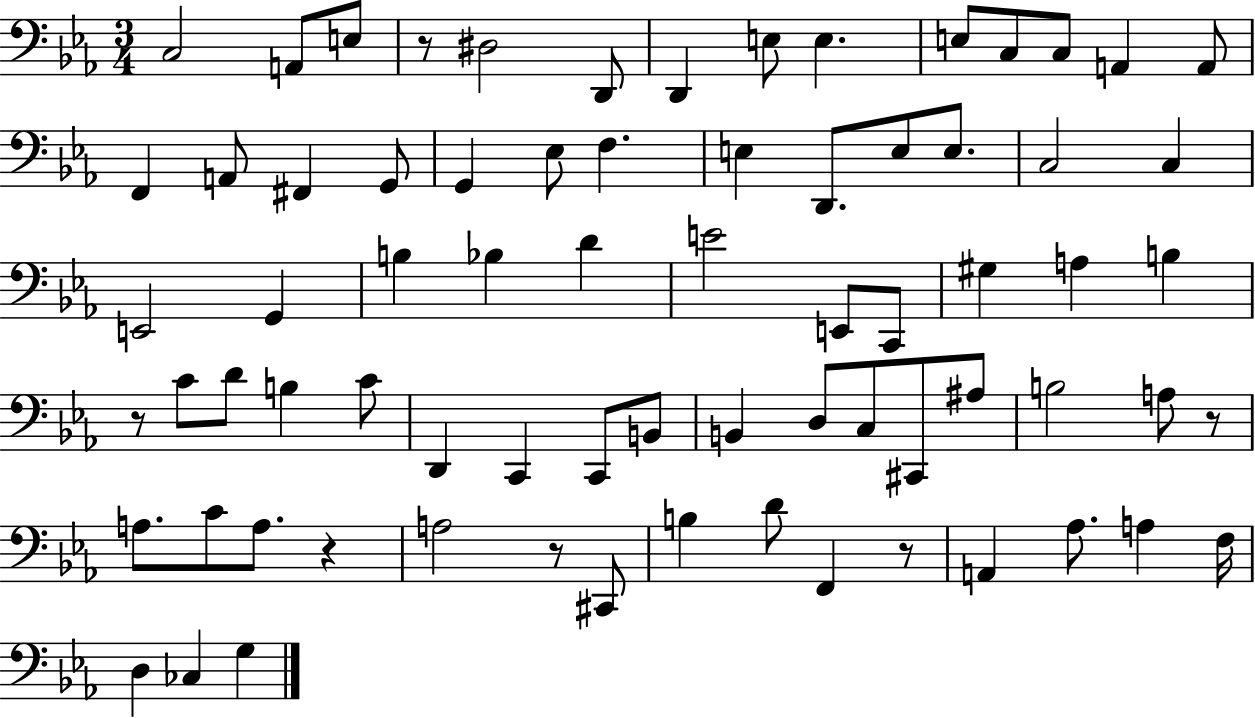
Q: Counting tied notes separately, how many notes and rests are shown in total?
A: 73